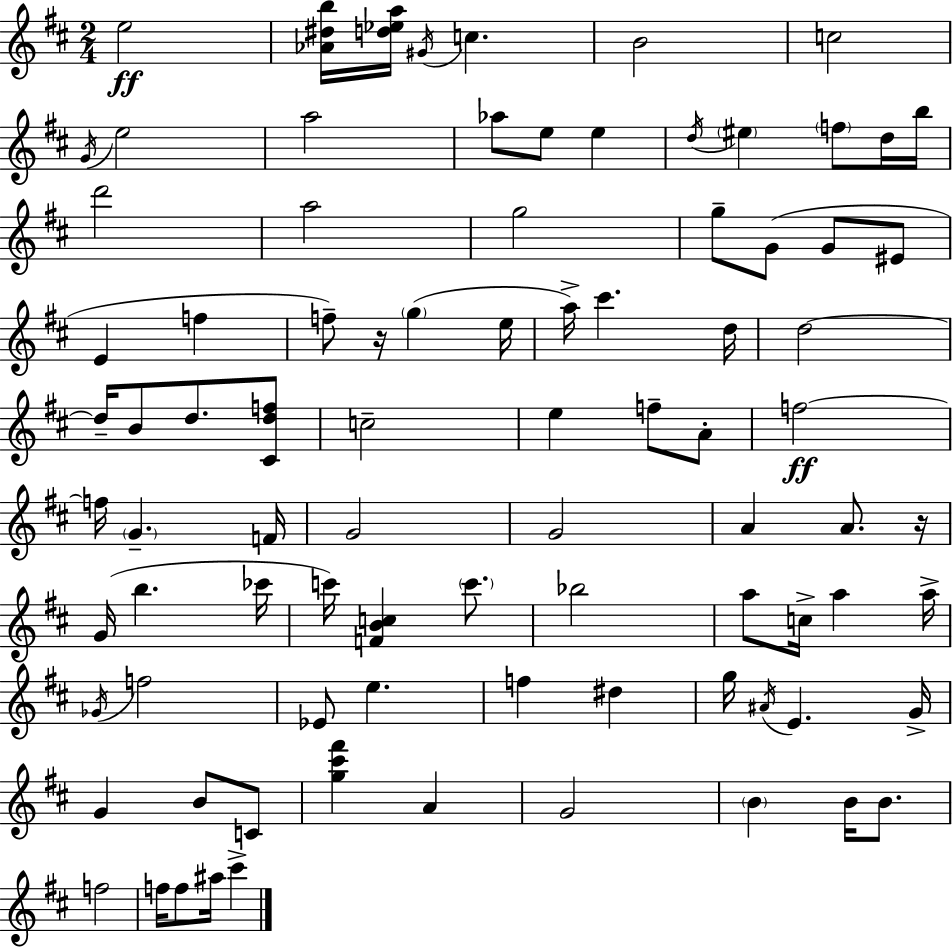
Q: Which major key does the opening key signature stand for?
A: D major